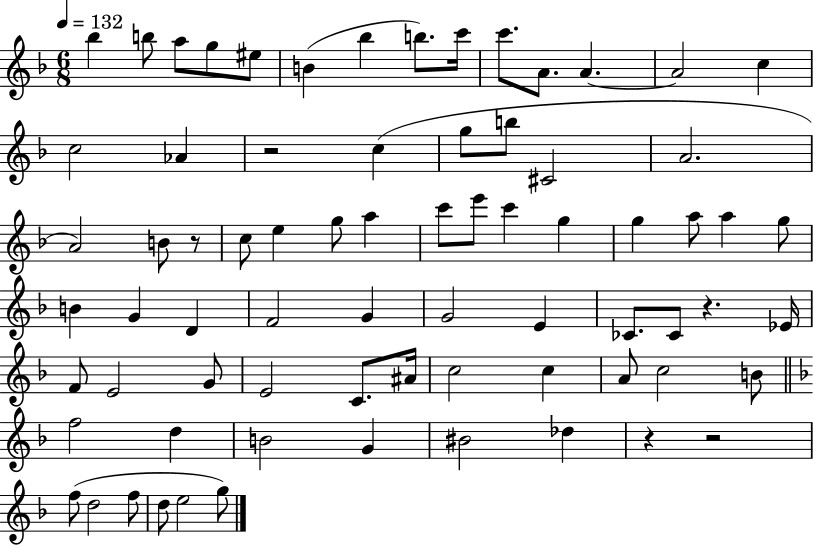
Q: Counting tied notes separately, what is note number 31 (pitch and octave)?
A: G5